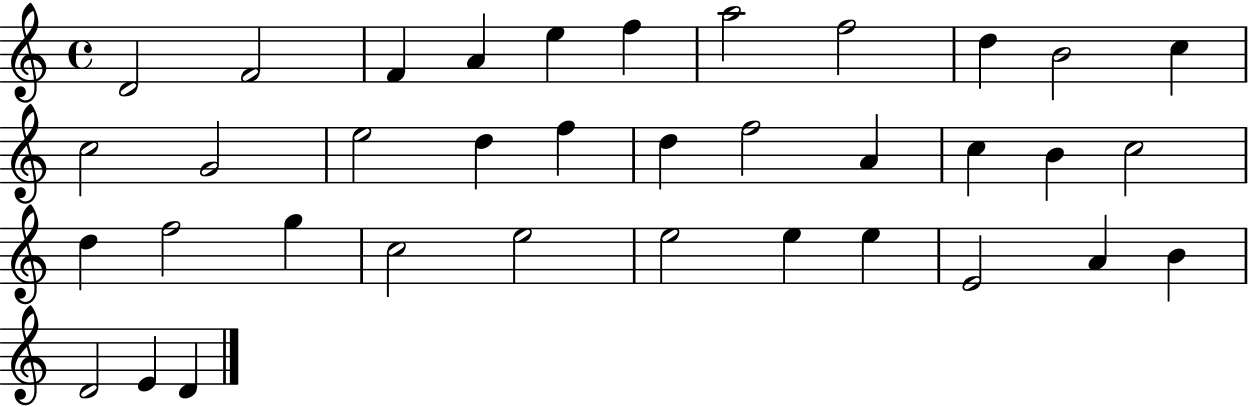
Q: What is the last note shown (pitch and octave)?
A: D4